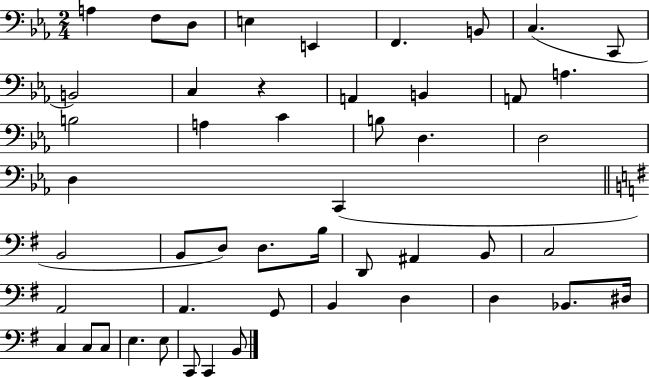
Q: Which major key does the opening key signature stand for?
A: Eb major